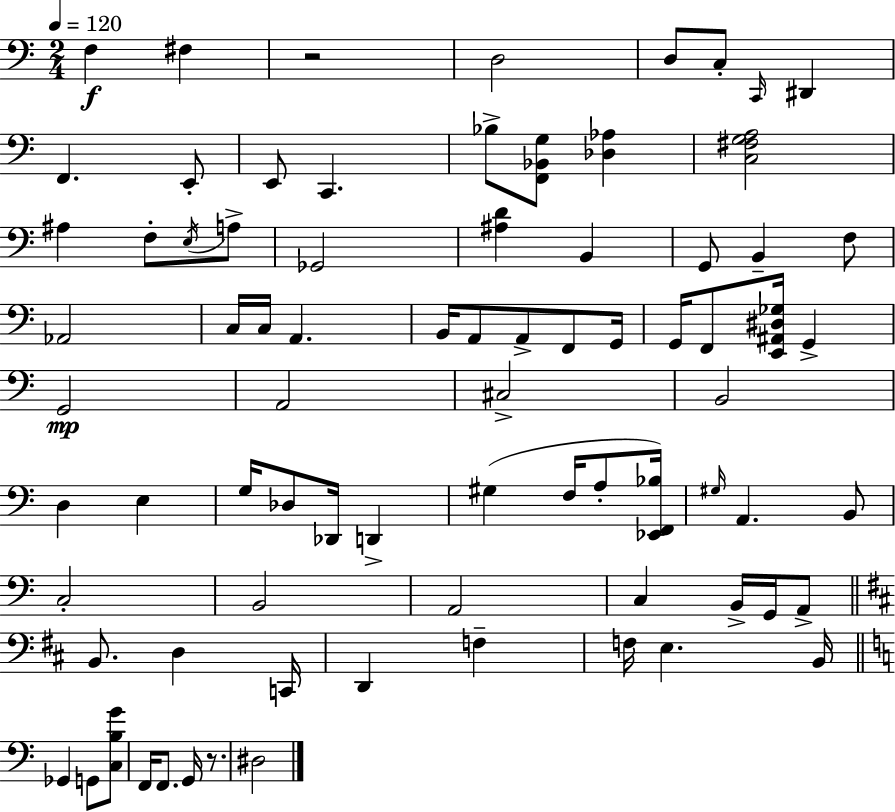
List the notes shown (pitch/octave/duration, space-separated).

F3/q F#3/q R/h D3/h D3/e C3/e {C2/s} D#2/q F2/q. E2/e E2/e C2/q. Bb3/e [F2,Bb2,G3]/e [Db3,Ab3]/q [C3,F#3,G3,A3]/h A#3/q F3/e {E3/s} A3/e Gb2/h [A#3,D4]/q B2/q G2/e B2/q F3/e Ab2/h C3/s C3/s A2/q. B2/s A2/e A2/e F2/e G2/s G2/s F2/e [E2,A#2,D#3,Gb3]/s G2/q G2/h A2/h C#3/h B2/h D3/q E3/q G3/s Db3/e Db2/s D2/q G#3/q F3/s A3/e [Eb2,F2,Bb3]/s {G#3/s} A2/q. B2/e C3/h B2/h A2/h C3/q B2/s G2/s A2/e B2/e. D3/q C2/s D2/q F3/q F3/s E3/q. B2/s Gb2/q G2/e [C3,B3,G4]/e F2/s F2/e. G2/s R/e. D#3/h